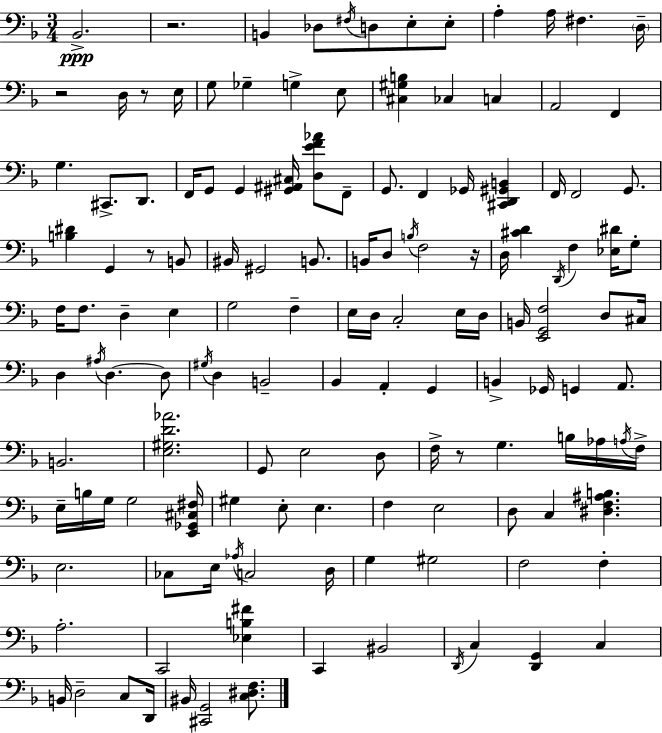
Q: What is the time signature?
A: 3/4